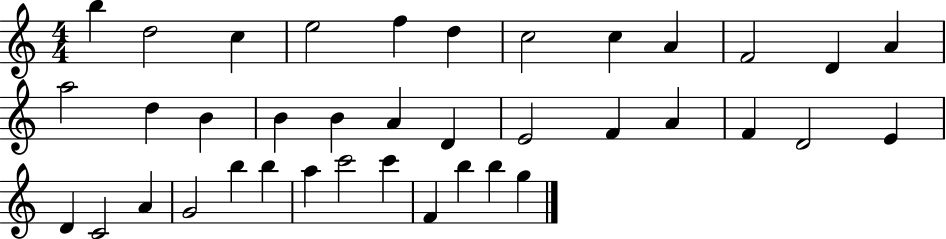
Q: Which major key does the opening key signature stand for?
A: C major